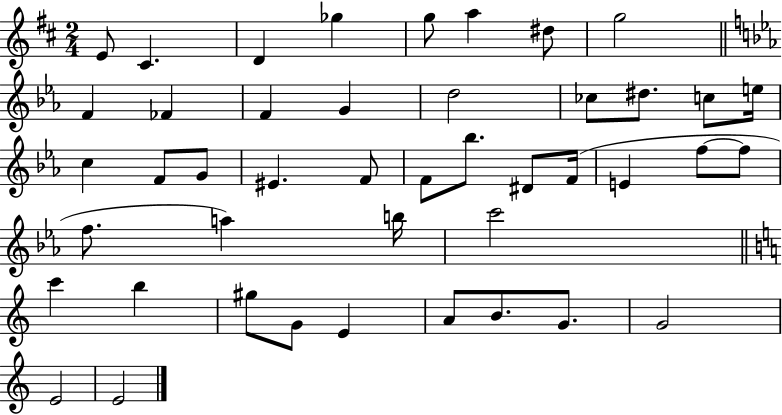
X:1
T:
M:2/4
L:1/8
K:D
E C3 | D2 _g2 | g a2 ^d | g4 ||
K:Eb
F2 _F2 | F2 G2 | d4 | _c ^d3/2 =c =e/2 |
c2 F G | ^E3 F | F b3/2 ^D (F/2 | =E2 f- f |
f3/2 =a2) =b/2 | c'4 ||
K:Am
c'2 b2 | ^g =G E2 | A B3/2 G3/2 | G4 |
E4 | E4 |]